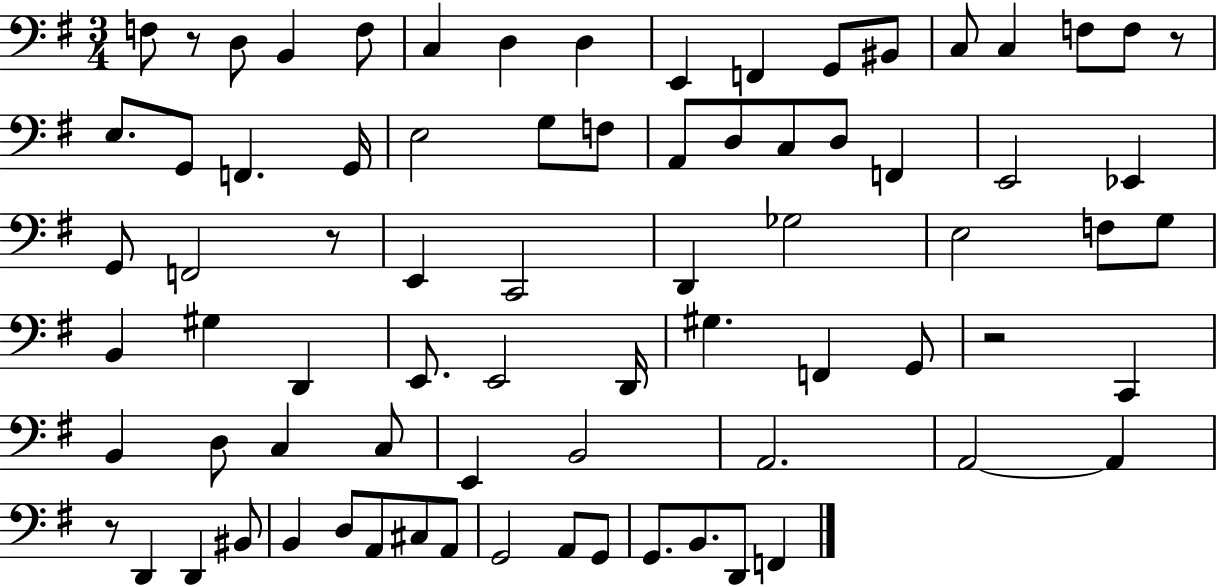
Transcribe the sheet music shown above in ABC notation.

X:1
T:
M:3/4
L:1/8
K:G clef=bass
=F, z D, B,,2 =F, | C,2 D,2 D,2 | E,,2 =F,,2 G,, ^B,, | C, C,2 =F, =F, z |
E,3/2 G,, =F,,3 G,,/2 | E,4 G, =F, | A,, D, C, D, =F,,2 | E,,4 _E,,2 |
G,, =F,,4 z | E,,2 C,,4 | D,,2 _G,4 | E,4 =F, G, |
B,,2 ^G,2 D,,2 | E,,3/2 E,,4 D,,/2 | ^G,3 =F,,2 =G,, | z4 C,,2 |
B,,2 D, C,2 C, | E,,2 B,,4 | A,,6 | A,,4- A,,2 |
z D,,2 D,,2 ^B,, | B,,2 D, A,, ^C, A,, | G,,4 A,, G,, | G,,3/2 B,,3/2 D,, =F,,2 |]